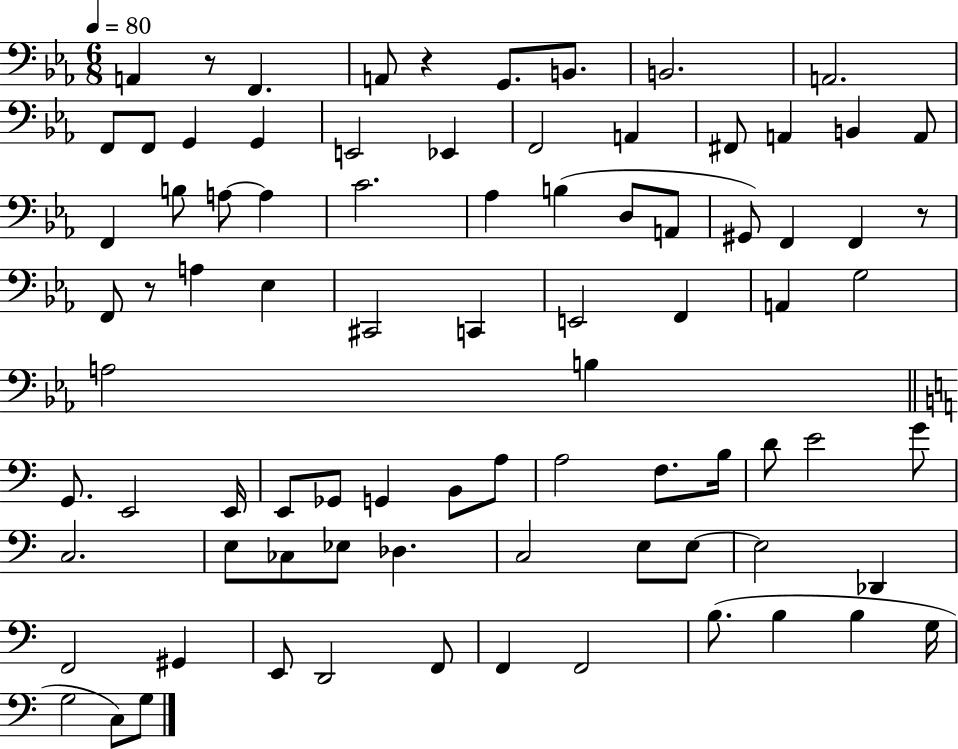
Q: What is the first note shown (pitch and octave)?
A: A2